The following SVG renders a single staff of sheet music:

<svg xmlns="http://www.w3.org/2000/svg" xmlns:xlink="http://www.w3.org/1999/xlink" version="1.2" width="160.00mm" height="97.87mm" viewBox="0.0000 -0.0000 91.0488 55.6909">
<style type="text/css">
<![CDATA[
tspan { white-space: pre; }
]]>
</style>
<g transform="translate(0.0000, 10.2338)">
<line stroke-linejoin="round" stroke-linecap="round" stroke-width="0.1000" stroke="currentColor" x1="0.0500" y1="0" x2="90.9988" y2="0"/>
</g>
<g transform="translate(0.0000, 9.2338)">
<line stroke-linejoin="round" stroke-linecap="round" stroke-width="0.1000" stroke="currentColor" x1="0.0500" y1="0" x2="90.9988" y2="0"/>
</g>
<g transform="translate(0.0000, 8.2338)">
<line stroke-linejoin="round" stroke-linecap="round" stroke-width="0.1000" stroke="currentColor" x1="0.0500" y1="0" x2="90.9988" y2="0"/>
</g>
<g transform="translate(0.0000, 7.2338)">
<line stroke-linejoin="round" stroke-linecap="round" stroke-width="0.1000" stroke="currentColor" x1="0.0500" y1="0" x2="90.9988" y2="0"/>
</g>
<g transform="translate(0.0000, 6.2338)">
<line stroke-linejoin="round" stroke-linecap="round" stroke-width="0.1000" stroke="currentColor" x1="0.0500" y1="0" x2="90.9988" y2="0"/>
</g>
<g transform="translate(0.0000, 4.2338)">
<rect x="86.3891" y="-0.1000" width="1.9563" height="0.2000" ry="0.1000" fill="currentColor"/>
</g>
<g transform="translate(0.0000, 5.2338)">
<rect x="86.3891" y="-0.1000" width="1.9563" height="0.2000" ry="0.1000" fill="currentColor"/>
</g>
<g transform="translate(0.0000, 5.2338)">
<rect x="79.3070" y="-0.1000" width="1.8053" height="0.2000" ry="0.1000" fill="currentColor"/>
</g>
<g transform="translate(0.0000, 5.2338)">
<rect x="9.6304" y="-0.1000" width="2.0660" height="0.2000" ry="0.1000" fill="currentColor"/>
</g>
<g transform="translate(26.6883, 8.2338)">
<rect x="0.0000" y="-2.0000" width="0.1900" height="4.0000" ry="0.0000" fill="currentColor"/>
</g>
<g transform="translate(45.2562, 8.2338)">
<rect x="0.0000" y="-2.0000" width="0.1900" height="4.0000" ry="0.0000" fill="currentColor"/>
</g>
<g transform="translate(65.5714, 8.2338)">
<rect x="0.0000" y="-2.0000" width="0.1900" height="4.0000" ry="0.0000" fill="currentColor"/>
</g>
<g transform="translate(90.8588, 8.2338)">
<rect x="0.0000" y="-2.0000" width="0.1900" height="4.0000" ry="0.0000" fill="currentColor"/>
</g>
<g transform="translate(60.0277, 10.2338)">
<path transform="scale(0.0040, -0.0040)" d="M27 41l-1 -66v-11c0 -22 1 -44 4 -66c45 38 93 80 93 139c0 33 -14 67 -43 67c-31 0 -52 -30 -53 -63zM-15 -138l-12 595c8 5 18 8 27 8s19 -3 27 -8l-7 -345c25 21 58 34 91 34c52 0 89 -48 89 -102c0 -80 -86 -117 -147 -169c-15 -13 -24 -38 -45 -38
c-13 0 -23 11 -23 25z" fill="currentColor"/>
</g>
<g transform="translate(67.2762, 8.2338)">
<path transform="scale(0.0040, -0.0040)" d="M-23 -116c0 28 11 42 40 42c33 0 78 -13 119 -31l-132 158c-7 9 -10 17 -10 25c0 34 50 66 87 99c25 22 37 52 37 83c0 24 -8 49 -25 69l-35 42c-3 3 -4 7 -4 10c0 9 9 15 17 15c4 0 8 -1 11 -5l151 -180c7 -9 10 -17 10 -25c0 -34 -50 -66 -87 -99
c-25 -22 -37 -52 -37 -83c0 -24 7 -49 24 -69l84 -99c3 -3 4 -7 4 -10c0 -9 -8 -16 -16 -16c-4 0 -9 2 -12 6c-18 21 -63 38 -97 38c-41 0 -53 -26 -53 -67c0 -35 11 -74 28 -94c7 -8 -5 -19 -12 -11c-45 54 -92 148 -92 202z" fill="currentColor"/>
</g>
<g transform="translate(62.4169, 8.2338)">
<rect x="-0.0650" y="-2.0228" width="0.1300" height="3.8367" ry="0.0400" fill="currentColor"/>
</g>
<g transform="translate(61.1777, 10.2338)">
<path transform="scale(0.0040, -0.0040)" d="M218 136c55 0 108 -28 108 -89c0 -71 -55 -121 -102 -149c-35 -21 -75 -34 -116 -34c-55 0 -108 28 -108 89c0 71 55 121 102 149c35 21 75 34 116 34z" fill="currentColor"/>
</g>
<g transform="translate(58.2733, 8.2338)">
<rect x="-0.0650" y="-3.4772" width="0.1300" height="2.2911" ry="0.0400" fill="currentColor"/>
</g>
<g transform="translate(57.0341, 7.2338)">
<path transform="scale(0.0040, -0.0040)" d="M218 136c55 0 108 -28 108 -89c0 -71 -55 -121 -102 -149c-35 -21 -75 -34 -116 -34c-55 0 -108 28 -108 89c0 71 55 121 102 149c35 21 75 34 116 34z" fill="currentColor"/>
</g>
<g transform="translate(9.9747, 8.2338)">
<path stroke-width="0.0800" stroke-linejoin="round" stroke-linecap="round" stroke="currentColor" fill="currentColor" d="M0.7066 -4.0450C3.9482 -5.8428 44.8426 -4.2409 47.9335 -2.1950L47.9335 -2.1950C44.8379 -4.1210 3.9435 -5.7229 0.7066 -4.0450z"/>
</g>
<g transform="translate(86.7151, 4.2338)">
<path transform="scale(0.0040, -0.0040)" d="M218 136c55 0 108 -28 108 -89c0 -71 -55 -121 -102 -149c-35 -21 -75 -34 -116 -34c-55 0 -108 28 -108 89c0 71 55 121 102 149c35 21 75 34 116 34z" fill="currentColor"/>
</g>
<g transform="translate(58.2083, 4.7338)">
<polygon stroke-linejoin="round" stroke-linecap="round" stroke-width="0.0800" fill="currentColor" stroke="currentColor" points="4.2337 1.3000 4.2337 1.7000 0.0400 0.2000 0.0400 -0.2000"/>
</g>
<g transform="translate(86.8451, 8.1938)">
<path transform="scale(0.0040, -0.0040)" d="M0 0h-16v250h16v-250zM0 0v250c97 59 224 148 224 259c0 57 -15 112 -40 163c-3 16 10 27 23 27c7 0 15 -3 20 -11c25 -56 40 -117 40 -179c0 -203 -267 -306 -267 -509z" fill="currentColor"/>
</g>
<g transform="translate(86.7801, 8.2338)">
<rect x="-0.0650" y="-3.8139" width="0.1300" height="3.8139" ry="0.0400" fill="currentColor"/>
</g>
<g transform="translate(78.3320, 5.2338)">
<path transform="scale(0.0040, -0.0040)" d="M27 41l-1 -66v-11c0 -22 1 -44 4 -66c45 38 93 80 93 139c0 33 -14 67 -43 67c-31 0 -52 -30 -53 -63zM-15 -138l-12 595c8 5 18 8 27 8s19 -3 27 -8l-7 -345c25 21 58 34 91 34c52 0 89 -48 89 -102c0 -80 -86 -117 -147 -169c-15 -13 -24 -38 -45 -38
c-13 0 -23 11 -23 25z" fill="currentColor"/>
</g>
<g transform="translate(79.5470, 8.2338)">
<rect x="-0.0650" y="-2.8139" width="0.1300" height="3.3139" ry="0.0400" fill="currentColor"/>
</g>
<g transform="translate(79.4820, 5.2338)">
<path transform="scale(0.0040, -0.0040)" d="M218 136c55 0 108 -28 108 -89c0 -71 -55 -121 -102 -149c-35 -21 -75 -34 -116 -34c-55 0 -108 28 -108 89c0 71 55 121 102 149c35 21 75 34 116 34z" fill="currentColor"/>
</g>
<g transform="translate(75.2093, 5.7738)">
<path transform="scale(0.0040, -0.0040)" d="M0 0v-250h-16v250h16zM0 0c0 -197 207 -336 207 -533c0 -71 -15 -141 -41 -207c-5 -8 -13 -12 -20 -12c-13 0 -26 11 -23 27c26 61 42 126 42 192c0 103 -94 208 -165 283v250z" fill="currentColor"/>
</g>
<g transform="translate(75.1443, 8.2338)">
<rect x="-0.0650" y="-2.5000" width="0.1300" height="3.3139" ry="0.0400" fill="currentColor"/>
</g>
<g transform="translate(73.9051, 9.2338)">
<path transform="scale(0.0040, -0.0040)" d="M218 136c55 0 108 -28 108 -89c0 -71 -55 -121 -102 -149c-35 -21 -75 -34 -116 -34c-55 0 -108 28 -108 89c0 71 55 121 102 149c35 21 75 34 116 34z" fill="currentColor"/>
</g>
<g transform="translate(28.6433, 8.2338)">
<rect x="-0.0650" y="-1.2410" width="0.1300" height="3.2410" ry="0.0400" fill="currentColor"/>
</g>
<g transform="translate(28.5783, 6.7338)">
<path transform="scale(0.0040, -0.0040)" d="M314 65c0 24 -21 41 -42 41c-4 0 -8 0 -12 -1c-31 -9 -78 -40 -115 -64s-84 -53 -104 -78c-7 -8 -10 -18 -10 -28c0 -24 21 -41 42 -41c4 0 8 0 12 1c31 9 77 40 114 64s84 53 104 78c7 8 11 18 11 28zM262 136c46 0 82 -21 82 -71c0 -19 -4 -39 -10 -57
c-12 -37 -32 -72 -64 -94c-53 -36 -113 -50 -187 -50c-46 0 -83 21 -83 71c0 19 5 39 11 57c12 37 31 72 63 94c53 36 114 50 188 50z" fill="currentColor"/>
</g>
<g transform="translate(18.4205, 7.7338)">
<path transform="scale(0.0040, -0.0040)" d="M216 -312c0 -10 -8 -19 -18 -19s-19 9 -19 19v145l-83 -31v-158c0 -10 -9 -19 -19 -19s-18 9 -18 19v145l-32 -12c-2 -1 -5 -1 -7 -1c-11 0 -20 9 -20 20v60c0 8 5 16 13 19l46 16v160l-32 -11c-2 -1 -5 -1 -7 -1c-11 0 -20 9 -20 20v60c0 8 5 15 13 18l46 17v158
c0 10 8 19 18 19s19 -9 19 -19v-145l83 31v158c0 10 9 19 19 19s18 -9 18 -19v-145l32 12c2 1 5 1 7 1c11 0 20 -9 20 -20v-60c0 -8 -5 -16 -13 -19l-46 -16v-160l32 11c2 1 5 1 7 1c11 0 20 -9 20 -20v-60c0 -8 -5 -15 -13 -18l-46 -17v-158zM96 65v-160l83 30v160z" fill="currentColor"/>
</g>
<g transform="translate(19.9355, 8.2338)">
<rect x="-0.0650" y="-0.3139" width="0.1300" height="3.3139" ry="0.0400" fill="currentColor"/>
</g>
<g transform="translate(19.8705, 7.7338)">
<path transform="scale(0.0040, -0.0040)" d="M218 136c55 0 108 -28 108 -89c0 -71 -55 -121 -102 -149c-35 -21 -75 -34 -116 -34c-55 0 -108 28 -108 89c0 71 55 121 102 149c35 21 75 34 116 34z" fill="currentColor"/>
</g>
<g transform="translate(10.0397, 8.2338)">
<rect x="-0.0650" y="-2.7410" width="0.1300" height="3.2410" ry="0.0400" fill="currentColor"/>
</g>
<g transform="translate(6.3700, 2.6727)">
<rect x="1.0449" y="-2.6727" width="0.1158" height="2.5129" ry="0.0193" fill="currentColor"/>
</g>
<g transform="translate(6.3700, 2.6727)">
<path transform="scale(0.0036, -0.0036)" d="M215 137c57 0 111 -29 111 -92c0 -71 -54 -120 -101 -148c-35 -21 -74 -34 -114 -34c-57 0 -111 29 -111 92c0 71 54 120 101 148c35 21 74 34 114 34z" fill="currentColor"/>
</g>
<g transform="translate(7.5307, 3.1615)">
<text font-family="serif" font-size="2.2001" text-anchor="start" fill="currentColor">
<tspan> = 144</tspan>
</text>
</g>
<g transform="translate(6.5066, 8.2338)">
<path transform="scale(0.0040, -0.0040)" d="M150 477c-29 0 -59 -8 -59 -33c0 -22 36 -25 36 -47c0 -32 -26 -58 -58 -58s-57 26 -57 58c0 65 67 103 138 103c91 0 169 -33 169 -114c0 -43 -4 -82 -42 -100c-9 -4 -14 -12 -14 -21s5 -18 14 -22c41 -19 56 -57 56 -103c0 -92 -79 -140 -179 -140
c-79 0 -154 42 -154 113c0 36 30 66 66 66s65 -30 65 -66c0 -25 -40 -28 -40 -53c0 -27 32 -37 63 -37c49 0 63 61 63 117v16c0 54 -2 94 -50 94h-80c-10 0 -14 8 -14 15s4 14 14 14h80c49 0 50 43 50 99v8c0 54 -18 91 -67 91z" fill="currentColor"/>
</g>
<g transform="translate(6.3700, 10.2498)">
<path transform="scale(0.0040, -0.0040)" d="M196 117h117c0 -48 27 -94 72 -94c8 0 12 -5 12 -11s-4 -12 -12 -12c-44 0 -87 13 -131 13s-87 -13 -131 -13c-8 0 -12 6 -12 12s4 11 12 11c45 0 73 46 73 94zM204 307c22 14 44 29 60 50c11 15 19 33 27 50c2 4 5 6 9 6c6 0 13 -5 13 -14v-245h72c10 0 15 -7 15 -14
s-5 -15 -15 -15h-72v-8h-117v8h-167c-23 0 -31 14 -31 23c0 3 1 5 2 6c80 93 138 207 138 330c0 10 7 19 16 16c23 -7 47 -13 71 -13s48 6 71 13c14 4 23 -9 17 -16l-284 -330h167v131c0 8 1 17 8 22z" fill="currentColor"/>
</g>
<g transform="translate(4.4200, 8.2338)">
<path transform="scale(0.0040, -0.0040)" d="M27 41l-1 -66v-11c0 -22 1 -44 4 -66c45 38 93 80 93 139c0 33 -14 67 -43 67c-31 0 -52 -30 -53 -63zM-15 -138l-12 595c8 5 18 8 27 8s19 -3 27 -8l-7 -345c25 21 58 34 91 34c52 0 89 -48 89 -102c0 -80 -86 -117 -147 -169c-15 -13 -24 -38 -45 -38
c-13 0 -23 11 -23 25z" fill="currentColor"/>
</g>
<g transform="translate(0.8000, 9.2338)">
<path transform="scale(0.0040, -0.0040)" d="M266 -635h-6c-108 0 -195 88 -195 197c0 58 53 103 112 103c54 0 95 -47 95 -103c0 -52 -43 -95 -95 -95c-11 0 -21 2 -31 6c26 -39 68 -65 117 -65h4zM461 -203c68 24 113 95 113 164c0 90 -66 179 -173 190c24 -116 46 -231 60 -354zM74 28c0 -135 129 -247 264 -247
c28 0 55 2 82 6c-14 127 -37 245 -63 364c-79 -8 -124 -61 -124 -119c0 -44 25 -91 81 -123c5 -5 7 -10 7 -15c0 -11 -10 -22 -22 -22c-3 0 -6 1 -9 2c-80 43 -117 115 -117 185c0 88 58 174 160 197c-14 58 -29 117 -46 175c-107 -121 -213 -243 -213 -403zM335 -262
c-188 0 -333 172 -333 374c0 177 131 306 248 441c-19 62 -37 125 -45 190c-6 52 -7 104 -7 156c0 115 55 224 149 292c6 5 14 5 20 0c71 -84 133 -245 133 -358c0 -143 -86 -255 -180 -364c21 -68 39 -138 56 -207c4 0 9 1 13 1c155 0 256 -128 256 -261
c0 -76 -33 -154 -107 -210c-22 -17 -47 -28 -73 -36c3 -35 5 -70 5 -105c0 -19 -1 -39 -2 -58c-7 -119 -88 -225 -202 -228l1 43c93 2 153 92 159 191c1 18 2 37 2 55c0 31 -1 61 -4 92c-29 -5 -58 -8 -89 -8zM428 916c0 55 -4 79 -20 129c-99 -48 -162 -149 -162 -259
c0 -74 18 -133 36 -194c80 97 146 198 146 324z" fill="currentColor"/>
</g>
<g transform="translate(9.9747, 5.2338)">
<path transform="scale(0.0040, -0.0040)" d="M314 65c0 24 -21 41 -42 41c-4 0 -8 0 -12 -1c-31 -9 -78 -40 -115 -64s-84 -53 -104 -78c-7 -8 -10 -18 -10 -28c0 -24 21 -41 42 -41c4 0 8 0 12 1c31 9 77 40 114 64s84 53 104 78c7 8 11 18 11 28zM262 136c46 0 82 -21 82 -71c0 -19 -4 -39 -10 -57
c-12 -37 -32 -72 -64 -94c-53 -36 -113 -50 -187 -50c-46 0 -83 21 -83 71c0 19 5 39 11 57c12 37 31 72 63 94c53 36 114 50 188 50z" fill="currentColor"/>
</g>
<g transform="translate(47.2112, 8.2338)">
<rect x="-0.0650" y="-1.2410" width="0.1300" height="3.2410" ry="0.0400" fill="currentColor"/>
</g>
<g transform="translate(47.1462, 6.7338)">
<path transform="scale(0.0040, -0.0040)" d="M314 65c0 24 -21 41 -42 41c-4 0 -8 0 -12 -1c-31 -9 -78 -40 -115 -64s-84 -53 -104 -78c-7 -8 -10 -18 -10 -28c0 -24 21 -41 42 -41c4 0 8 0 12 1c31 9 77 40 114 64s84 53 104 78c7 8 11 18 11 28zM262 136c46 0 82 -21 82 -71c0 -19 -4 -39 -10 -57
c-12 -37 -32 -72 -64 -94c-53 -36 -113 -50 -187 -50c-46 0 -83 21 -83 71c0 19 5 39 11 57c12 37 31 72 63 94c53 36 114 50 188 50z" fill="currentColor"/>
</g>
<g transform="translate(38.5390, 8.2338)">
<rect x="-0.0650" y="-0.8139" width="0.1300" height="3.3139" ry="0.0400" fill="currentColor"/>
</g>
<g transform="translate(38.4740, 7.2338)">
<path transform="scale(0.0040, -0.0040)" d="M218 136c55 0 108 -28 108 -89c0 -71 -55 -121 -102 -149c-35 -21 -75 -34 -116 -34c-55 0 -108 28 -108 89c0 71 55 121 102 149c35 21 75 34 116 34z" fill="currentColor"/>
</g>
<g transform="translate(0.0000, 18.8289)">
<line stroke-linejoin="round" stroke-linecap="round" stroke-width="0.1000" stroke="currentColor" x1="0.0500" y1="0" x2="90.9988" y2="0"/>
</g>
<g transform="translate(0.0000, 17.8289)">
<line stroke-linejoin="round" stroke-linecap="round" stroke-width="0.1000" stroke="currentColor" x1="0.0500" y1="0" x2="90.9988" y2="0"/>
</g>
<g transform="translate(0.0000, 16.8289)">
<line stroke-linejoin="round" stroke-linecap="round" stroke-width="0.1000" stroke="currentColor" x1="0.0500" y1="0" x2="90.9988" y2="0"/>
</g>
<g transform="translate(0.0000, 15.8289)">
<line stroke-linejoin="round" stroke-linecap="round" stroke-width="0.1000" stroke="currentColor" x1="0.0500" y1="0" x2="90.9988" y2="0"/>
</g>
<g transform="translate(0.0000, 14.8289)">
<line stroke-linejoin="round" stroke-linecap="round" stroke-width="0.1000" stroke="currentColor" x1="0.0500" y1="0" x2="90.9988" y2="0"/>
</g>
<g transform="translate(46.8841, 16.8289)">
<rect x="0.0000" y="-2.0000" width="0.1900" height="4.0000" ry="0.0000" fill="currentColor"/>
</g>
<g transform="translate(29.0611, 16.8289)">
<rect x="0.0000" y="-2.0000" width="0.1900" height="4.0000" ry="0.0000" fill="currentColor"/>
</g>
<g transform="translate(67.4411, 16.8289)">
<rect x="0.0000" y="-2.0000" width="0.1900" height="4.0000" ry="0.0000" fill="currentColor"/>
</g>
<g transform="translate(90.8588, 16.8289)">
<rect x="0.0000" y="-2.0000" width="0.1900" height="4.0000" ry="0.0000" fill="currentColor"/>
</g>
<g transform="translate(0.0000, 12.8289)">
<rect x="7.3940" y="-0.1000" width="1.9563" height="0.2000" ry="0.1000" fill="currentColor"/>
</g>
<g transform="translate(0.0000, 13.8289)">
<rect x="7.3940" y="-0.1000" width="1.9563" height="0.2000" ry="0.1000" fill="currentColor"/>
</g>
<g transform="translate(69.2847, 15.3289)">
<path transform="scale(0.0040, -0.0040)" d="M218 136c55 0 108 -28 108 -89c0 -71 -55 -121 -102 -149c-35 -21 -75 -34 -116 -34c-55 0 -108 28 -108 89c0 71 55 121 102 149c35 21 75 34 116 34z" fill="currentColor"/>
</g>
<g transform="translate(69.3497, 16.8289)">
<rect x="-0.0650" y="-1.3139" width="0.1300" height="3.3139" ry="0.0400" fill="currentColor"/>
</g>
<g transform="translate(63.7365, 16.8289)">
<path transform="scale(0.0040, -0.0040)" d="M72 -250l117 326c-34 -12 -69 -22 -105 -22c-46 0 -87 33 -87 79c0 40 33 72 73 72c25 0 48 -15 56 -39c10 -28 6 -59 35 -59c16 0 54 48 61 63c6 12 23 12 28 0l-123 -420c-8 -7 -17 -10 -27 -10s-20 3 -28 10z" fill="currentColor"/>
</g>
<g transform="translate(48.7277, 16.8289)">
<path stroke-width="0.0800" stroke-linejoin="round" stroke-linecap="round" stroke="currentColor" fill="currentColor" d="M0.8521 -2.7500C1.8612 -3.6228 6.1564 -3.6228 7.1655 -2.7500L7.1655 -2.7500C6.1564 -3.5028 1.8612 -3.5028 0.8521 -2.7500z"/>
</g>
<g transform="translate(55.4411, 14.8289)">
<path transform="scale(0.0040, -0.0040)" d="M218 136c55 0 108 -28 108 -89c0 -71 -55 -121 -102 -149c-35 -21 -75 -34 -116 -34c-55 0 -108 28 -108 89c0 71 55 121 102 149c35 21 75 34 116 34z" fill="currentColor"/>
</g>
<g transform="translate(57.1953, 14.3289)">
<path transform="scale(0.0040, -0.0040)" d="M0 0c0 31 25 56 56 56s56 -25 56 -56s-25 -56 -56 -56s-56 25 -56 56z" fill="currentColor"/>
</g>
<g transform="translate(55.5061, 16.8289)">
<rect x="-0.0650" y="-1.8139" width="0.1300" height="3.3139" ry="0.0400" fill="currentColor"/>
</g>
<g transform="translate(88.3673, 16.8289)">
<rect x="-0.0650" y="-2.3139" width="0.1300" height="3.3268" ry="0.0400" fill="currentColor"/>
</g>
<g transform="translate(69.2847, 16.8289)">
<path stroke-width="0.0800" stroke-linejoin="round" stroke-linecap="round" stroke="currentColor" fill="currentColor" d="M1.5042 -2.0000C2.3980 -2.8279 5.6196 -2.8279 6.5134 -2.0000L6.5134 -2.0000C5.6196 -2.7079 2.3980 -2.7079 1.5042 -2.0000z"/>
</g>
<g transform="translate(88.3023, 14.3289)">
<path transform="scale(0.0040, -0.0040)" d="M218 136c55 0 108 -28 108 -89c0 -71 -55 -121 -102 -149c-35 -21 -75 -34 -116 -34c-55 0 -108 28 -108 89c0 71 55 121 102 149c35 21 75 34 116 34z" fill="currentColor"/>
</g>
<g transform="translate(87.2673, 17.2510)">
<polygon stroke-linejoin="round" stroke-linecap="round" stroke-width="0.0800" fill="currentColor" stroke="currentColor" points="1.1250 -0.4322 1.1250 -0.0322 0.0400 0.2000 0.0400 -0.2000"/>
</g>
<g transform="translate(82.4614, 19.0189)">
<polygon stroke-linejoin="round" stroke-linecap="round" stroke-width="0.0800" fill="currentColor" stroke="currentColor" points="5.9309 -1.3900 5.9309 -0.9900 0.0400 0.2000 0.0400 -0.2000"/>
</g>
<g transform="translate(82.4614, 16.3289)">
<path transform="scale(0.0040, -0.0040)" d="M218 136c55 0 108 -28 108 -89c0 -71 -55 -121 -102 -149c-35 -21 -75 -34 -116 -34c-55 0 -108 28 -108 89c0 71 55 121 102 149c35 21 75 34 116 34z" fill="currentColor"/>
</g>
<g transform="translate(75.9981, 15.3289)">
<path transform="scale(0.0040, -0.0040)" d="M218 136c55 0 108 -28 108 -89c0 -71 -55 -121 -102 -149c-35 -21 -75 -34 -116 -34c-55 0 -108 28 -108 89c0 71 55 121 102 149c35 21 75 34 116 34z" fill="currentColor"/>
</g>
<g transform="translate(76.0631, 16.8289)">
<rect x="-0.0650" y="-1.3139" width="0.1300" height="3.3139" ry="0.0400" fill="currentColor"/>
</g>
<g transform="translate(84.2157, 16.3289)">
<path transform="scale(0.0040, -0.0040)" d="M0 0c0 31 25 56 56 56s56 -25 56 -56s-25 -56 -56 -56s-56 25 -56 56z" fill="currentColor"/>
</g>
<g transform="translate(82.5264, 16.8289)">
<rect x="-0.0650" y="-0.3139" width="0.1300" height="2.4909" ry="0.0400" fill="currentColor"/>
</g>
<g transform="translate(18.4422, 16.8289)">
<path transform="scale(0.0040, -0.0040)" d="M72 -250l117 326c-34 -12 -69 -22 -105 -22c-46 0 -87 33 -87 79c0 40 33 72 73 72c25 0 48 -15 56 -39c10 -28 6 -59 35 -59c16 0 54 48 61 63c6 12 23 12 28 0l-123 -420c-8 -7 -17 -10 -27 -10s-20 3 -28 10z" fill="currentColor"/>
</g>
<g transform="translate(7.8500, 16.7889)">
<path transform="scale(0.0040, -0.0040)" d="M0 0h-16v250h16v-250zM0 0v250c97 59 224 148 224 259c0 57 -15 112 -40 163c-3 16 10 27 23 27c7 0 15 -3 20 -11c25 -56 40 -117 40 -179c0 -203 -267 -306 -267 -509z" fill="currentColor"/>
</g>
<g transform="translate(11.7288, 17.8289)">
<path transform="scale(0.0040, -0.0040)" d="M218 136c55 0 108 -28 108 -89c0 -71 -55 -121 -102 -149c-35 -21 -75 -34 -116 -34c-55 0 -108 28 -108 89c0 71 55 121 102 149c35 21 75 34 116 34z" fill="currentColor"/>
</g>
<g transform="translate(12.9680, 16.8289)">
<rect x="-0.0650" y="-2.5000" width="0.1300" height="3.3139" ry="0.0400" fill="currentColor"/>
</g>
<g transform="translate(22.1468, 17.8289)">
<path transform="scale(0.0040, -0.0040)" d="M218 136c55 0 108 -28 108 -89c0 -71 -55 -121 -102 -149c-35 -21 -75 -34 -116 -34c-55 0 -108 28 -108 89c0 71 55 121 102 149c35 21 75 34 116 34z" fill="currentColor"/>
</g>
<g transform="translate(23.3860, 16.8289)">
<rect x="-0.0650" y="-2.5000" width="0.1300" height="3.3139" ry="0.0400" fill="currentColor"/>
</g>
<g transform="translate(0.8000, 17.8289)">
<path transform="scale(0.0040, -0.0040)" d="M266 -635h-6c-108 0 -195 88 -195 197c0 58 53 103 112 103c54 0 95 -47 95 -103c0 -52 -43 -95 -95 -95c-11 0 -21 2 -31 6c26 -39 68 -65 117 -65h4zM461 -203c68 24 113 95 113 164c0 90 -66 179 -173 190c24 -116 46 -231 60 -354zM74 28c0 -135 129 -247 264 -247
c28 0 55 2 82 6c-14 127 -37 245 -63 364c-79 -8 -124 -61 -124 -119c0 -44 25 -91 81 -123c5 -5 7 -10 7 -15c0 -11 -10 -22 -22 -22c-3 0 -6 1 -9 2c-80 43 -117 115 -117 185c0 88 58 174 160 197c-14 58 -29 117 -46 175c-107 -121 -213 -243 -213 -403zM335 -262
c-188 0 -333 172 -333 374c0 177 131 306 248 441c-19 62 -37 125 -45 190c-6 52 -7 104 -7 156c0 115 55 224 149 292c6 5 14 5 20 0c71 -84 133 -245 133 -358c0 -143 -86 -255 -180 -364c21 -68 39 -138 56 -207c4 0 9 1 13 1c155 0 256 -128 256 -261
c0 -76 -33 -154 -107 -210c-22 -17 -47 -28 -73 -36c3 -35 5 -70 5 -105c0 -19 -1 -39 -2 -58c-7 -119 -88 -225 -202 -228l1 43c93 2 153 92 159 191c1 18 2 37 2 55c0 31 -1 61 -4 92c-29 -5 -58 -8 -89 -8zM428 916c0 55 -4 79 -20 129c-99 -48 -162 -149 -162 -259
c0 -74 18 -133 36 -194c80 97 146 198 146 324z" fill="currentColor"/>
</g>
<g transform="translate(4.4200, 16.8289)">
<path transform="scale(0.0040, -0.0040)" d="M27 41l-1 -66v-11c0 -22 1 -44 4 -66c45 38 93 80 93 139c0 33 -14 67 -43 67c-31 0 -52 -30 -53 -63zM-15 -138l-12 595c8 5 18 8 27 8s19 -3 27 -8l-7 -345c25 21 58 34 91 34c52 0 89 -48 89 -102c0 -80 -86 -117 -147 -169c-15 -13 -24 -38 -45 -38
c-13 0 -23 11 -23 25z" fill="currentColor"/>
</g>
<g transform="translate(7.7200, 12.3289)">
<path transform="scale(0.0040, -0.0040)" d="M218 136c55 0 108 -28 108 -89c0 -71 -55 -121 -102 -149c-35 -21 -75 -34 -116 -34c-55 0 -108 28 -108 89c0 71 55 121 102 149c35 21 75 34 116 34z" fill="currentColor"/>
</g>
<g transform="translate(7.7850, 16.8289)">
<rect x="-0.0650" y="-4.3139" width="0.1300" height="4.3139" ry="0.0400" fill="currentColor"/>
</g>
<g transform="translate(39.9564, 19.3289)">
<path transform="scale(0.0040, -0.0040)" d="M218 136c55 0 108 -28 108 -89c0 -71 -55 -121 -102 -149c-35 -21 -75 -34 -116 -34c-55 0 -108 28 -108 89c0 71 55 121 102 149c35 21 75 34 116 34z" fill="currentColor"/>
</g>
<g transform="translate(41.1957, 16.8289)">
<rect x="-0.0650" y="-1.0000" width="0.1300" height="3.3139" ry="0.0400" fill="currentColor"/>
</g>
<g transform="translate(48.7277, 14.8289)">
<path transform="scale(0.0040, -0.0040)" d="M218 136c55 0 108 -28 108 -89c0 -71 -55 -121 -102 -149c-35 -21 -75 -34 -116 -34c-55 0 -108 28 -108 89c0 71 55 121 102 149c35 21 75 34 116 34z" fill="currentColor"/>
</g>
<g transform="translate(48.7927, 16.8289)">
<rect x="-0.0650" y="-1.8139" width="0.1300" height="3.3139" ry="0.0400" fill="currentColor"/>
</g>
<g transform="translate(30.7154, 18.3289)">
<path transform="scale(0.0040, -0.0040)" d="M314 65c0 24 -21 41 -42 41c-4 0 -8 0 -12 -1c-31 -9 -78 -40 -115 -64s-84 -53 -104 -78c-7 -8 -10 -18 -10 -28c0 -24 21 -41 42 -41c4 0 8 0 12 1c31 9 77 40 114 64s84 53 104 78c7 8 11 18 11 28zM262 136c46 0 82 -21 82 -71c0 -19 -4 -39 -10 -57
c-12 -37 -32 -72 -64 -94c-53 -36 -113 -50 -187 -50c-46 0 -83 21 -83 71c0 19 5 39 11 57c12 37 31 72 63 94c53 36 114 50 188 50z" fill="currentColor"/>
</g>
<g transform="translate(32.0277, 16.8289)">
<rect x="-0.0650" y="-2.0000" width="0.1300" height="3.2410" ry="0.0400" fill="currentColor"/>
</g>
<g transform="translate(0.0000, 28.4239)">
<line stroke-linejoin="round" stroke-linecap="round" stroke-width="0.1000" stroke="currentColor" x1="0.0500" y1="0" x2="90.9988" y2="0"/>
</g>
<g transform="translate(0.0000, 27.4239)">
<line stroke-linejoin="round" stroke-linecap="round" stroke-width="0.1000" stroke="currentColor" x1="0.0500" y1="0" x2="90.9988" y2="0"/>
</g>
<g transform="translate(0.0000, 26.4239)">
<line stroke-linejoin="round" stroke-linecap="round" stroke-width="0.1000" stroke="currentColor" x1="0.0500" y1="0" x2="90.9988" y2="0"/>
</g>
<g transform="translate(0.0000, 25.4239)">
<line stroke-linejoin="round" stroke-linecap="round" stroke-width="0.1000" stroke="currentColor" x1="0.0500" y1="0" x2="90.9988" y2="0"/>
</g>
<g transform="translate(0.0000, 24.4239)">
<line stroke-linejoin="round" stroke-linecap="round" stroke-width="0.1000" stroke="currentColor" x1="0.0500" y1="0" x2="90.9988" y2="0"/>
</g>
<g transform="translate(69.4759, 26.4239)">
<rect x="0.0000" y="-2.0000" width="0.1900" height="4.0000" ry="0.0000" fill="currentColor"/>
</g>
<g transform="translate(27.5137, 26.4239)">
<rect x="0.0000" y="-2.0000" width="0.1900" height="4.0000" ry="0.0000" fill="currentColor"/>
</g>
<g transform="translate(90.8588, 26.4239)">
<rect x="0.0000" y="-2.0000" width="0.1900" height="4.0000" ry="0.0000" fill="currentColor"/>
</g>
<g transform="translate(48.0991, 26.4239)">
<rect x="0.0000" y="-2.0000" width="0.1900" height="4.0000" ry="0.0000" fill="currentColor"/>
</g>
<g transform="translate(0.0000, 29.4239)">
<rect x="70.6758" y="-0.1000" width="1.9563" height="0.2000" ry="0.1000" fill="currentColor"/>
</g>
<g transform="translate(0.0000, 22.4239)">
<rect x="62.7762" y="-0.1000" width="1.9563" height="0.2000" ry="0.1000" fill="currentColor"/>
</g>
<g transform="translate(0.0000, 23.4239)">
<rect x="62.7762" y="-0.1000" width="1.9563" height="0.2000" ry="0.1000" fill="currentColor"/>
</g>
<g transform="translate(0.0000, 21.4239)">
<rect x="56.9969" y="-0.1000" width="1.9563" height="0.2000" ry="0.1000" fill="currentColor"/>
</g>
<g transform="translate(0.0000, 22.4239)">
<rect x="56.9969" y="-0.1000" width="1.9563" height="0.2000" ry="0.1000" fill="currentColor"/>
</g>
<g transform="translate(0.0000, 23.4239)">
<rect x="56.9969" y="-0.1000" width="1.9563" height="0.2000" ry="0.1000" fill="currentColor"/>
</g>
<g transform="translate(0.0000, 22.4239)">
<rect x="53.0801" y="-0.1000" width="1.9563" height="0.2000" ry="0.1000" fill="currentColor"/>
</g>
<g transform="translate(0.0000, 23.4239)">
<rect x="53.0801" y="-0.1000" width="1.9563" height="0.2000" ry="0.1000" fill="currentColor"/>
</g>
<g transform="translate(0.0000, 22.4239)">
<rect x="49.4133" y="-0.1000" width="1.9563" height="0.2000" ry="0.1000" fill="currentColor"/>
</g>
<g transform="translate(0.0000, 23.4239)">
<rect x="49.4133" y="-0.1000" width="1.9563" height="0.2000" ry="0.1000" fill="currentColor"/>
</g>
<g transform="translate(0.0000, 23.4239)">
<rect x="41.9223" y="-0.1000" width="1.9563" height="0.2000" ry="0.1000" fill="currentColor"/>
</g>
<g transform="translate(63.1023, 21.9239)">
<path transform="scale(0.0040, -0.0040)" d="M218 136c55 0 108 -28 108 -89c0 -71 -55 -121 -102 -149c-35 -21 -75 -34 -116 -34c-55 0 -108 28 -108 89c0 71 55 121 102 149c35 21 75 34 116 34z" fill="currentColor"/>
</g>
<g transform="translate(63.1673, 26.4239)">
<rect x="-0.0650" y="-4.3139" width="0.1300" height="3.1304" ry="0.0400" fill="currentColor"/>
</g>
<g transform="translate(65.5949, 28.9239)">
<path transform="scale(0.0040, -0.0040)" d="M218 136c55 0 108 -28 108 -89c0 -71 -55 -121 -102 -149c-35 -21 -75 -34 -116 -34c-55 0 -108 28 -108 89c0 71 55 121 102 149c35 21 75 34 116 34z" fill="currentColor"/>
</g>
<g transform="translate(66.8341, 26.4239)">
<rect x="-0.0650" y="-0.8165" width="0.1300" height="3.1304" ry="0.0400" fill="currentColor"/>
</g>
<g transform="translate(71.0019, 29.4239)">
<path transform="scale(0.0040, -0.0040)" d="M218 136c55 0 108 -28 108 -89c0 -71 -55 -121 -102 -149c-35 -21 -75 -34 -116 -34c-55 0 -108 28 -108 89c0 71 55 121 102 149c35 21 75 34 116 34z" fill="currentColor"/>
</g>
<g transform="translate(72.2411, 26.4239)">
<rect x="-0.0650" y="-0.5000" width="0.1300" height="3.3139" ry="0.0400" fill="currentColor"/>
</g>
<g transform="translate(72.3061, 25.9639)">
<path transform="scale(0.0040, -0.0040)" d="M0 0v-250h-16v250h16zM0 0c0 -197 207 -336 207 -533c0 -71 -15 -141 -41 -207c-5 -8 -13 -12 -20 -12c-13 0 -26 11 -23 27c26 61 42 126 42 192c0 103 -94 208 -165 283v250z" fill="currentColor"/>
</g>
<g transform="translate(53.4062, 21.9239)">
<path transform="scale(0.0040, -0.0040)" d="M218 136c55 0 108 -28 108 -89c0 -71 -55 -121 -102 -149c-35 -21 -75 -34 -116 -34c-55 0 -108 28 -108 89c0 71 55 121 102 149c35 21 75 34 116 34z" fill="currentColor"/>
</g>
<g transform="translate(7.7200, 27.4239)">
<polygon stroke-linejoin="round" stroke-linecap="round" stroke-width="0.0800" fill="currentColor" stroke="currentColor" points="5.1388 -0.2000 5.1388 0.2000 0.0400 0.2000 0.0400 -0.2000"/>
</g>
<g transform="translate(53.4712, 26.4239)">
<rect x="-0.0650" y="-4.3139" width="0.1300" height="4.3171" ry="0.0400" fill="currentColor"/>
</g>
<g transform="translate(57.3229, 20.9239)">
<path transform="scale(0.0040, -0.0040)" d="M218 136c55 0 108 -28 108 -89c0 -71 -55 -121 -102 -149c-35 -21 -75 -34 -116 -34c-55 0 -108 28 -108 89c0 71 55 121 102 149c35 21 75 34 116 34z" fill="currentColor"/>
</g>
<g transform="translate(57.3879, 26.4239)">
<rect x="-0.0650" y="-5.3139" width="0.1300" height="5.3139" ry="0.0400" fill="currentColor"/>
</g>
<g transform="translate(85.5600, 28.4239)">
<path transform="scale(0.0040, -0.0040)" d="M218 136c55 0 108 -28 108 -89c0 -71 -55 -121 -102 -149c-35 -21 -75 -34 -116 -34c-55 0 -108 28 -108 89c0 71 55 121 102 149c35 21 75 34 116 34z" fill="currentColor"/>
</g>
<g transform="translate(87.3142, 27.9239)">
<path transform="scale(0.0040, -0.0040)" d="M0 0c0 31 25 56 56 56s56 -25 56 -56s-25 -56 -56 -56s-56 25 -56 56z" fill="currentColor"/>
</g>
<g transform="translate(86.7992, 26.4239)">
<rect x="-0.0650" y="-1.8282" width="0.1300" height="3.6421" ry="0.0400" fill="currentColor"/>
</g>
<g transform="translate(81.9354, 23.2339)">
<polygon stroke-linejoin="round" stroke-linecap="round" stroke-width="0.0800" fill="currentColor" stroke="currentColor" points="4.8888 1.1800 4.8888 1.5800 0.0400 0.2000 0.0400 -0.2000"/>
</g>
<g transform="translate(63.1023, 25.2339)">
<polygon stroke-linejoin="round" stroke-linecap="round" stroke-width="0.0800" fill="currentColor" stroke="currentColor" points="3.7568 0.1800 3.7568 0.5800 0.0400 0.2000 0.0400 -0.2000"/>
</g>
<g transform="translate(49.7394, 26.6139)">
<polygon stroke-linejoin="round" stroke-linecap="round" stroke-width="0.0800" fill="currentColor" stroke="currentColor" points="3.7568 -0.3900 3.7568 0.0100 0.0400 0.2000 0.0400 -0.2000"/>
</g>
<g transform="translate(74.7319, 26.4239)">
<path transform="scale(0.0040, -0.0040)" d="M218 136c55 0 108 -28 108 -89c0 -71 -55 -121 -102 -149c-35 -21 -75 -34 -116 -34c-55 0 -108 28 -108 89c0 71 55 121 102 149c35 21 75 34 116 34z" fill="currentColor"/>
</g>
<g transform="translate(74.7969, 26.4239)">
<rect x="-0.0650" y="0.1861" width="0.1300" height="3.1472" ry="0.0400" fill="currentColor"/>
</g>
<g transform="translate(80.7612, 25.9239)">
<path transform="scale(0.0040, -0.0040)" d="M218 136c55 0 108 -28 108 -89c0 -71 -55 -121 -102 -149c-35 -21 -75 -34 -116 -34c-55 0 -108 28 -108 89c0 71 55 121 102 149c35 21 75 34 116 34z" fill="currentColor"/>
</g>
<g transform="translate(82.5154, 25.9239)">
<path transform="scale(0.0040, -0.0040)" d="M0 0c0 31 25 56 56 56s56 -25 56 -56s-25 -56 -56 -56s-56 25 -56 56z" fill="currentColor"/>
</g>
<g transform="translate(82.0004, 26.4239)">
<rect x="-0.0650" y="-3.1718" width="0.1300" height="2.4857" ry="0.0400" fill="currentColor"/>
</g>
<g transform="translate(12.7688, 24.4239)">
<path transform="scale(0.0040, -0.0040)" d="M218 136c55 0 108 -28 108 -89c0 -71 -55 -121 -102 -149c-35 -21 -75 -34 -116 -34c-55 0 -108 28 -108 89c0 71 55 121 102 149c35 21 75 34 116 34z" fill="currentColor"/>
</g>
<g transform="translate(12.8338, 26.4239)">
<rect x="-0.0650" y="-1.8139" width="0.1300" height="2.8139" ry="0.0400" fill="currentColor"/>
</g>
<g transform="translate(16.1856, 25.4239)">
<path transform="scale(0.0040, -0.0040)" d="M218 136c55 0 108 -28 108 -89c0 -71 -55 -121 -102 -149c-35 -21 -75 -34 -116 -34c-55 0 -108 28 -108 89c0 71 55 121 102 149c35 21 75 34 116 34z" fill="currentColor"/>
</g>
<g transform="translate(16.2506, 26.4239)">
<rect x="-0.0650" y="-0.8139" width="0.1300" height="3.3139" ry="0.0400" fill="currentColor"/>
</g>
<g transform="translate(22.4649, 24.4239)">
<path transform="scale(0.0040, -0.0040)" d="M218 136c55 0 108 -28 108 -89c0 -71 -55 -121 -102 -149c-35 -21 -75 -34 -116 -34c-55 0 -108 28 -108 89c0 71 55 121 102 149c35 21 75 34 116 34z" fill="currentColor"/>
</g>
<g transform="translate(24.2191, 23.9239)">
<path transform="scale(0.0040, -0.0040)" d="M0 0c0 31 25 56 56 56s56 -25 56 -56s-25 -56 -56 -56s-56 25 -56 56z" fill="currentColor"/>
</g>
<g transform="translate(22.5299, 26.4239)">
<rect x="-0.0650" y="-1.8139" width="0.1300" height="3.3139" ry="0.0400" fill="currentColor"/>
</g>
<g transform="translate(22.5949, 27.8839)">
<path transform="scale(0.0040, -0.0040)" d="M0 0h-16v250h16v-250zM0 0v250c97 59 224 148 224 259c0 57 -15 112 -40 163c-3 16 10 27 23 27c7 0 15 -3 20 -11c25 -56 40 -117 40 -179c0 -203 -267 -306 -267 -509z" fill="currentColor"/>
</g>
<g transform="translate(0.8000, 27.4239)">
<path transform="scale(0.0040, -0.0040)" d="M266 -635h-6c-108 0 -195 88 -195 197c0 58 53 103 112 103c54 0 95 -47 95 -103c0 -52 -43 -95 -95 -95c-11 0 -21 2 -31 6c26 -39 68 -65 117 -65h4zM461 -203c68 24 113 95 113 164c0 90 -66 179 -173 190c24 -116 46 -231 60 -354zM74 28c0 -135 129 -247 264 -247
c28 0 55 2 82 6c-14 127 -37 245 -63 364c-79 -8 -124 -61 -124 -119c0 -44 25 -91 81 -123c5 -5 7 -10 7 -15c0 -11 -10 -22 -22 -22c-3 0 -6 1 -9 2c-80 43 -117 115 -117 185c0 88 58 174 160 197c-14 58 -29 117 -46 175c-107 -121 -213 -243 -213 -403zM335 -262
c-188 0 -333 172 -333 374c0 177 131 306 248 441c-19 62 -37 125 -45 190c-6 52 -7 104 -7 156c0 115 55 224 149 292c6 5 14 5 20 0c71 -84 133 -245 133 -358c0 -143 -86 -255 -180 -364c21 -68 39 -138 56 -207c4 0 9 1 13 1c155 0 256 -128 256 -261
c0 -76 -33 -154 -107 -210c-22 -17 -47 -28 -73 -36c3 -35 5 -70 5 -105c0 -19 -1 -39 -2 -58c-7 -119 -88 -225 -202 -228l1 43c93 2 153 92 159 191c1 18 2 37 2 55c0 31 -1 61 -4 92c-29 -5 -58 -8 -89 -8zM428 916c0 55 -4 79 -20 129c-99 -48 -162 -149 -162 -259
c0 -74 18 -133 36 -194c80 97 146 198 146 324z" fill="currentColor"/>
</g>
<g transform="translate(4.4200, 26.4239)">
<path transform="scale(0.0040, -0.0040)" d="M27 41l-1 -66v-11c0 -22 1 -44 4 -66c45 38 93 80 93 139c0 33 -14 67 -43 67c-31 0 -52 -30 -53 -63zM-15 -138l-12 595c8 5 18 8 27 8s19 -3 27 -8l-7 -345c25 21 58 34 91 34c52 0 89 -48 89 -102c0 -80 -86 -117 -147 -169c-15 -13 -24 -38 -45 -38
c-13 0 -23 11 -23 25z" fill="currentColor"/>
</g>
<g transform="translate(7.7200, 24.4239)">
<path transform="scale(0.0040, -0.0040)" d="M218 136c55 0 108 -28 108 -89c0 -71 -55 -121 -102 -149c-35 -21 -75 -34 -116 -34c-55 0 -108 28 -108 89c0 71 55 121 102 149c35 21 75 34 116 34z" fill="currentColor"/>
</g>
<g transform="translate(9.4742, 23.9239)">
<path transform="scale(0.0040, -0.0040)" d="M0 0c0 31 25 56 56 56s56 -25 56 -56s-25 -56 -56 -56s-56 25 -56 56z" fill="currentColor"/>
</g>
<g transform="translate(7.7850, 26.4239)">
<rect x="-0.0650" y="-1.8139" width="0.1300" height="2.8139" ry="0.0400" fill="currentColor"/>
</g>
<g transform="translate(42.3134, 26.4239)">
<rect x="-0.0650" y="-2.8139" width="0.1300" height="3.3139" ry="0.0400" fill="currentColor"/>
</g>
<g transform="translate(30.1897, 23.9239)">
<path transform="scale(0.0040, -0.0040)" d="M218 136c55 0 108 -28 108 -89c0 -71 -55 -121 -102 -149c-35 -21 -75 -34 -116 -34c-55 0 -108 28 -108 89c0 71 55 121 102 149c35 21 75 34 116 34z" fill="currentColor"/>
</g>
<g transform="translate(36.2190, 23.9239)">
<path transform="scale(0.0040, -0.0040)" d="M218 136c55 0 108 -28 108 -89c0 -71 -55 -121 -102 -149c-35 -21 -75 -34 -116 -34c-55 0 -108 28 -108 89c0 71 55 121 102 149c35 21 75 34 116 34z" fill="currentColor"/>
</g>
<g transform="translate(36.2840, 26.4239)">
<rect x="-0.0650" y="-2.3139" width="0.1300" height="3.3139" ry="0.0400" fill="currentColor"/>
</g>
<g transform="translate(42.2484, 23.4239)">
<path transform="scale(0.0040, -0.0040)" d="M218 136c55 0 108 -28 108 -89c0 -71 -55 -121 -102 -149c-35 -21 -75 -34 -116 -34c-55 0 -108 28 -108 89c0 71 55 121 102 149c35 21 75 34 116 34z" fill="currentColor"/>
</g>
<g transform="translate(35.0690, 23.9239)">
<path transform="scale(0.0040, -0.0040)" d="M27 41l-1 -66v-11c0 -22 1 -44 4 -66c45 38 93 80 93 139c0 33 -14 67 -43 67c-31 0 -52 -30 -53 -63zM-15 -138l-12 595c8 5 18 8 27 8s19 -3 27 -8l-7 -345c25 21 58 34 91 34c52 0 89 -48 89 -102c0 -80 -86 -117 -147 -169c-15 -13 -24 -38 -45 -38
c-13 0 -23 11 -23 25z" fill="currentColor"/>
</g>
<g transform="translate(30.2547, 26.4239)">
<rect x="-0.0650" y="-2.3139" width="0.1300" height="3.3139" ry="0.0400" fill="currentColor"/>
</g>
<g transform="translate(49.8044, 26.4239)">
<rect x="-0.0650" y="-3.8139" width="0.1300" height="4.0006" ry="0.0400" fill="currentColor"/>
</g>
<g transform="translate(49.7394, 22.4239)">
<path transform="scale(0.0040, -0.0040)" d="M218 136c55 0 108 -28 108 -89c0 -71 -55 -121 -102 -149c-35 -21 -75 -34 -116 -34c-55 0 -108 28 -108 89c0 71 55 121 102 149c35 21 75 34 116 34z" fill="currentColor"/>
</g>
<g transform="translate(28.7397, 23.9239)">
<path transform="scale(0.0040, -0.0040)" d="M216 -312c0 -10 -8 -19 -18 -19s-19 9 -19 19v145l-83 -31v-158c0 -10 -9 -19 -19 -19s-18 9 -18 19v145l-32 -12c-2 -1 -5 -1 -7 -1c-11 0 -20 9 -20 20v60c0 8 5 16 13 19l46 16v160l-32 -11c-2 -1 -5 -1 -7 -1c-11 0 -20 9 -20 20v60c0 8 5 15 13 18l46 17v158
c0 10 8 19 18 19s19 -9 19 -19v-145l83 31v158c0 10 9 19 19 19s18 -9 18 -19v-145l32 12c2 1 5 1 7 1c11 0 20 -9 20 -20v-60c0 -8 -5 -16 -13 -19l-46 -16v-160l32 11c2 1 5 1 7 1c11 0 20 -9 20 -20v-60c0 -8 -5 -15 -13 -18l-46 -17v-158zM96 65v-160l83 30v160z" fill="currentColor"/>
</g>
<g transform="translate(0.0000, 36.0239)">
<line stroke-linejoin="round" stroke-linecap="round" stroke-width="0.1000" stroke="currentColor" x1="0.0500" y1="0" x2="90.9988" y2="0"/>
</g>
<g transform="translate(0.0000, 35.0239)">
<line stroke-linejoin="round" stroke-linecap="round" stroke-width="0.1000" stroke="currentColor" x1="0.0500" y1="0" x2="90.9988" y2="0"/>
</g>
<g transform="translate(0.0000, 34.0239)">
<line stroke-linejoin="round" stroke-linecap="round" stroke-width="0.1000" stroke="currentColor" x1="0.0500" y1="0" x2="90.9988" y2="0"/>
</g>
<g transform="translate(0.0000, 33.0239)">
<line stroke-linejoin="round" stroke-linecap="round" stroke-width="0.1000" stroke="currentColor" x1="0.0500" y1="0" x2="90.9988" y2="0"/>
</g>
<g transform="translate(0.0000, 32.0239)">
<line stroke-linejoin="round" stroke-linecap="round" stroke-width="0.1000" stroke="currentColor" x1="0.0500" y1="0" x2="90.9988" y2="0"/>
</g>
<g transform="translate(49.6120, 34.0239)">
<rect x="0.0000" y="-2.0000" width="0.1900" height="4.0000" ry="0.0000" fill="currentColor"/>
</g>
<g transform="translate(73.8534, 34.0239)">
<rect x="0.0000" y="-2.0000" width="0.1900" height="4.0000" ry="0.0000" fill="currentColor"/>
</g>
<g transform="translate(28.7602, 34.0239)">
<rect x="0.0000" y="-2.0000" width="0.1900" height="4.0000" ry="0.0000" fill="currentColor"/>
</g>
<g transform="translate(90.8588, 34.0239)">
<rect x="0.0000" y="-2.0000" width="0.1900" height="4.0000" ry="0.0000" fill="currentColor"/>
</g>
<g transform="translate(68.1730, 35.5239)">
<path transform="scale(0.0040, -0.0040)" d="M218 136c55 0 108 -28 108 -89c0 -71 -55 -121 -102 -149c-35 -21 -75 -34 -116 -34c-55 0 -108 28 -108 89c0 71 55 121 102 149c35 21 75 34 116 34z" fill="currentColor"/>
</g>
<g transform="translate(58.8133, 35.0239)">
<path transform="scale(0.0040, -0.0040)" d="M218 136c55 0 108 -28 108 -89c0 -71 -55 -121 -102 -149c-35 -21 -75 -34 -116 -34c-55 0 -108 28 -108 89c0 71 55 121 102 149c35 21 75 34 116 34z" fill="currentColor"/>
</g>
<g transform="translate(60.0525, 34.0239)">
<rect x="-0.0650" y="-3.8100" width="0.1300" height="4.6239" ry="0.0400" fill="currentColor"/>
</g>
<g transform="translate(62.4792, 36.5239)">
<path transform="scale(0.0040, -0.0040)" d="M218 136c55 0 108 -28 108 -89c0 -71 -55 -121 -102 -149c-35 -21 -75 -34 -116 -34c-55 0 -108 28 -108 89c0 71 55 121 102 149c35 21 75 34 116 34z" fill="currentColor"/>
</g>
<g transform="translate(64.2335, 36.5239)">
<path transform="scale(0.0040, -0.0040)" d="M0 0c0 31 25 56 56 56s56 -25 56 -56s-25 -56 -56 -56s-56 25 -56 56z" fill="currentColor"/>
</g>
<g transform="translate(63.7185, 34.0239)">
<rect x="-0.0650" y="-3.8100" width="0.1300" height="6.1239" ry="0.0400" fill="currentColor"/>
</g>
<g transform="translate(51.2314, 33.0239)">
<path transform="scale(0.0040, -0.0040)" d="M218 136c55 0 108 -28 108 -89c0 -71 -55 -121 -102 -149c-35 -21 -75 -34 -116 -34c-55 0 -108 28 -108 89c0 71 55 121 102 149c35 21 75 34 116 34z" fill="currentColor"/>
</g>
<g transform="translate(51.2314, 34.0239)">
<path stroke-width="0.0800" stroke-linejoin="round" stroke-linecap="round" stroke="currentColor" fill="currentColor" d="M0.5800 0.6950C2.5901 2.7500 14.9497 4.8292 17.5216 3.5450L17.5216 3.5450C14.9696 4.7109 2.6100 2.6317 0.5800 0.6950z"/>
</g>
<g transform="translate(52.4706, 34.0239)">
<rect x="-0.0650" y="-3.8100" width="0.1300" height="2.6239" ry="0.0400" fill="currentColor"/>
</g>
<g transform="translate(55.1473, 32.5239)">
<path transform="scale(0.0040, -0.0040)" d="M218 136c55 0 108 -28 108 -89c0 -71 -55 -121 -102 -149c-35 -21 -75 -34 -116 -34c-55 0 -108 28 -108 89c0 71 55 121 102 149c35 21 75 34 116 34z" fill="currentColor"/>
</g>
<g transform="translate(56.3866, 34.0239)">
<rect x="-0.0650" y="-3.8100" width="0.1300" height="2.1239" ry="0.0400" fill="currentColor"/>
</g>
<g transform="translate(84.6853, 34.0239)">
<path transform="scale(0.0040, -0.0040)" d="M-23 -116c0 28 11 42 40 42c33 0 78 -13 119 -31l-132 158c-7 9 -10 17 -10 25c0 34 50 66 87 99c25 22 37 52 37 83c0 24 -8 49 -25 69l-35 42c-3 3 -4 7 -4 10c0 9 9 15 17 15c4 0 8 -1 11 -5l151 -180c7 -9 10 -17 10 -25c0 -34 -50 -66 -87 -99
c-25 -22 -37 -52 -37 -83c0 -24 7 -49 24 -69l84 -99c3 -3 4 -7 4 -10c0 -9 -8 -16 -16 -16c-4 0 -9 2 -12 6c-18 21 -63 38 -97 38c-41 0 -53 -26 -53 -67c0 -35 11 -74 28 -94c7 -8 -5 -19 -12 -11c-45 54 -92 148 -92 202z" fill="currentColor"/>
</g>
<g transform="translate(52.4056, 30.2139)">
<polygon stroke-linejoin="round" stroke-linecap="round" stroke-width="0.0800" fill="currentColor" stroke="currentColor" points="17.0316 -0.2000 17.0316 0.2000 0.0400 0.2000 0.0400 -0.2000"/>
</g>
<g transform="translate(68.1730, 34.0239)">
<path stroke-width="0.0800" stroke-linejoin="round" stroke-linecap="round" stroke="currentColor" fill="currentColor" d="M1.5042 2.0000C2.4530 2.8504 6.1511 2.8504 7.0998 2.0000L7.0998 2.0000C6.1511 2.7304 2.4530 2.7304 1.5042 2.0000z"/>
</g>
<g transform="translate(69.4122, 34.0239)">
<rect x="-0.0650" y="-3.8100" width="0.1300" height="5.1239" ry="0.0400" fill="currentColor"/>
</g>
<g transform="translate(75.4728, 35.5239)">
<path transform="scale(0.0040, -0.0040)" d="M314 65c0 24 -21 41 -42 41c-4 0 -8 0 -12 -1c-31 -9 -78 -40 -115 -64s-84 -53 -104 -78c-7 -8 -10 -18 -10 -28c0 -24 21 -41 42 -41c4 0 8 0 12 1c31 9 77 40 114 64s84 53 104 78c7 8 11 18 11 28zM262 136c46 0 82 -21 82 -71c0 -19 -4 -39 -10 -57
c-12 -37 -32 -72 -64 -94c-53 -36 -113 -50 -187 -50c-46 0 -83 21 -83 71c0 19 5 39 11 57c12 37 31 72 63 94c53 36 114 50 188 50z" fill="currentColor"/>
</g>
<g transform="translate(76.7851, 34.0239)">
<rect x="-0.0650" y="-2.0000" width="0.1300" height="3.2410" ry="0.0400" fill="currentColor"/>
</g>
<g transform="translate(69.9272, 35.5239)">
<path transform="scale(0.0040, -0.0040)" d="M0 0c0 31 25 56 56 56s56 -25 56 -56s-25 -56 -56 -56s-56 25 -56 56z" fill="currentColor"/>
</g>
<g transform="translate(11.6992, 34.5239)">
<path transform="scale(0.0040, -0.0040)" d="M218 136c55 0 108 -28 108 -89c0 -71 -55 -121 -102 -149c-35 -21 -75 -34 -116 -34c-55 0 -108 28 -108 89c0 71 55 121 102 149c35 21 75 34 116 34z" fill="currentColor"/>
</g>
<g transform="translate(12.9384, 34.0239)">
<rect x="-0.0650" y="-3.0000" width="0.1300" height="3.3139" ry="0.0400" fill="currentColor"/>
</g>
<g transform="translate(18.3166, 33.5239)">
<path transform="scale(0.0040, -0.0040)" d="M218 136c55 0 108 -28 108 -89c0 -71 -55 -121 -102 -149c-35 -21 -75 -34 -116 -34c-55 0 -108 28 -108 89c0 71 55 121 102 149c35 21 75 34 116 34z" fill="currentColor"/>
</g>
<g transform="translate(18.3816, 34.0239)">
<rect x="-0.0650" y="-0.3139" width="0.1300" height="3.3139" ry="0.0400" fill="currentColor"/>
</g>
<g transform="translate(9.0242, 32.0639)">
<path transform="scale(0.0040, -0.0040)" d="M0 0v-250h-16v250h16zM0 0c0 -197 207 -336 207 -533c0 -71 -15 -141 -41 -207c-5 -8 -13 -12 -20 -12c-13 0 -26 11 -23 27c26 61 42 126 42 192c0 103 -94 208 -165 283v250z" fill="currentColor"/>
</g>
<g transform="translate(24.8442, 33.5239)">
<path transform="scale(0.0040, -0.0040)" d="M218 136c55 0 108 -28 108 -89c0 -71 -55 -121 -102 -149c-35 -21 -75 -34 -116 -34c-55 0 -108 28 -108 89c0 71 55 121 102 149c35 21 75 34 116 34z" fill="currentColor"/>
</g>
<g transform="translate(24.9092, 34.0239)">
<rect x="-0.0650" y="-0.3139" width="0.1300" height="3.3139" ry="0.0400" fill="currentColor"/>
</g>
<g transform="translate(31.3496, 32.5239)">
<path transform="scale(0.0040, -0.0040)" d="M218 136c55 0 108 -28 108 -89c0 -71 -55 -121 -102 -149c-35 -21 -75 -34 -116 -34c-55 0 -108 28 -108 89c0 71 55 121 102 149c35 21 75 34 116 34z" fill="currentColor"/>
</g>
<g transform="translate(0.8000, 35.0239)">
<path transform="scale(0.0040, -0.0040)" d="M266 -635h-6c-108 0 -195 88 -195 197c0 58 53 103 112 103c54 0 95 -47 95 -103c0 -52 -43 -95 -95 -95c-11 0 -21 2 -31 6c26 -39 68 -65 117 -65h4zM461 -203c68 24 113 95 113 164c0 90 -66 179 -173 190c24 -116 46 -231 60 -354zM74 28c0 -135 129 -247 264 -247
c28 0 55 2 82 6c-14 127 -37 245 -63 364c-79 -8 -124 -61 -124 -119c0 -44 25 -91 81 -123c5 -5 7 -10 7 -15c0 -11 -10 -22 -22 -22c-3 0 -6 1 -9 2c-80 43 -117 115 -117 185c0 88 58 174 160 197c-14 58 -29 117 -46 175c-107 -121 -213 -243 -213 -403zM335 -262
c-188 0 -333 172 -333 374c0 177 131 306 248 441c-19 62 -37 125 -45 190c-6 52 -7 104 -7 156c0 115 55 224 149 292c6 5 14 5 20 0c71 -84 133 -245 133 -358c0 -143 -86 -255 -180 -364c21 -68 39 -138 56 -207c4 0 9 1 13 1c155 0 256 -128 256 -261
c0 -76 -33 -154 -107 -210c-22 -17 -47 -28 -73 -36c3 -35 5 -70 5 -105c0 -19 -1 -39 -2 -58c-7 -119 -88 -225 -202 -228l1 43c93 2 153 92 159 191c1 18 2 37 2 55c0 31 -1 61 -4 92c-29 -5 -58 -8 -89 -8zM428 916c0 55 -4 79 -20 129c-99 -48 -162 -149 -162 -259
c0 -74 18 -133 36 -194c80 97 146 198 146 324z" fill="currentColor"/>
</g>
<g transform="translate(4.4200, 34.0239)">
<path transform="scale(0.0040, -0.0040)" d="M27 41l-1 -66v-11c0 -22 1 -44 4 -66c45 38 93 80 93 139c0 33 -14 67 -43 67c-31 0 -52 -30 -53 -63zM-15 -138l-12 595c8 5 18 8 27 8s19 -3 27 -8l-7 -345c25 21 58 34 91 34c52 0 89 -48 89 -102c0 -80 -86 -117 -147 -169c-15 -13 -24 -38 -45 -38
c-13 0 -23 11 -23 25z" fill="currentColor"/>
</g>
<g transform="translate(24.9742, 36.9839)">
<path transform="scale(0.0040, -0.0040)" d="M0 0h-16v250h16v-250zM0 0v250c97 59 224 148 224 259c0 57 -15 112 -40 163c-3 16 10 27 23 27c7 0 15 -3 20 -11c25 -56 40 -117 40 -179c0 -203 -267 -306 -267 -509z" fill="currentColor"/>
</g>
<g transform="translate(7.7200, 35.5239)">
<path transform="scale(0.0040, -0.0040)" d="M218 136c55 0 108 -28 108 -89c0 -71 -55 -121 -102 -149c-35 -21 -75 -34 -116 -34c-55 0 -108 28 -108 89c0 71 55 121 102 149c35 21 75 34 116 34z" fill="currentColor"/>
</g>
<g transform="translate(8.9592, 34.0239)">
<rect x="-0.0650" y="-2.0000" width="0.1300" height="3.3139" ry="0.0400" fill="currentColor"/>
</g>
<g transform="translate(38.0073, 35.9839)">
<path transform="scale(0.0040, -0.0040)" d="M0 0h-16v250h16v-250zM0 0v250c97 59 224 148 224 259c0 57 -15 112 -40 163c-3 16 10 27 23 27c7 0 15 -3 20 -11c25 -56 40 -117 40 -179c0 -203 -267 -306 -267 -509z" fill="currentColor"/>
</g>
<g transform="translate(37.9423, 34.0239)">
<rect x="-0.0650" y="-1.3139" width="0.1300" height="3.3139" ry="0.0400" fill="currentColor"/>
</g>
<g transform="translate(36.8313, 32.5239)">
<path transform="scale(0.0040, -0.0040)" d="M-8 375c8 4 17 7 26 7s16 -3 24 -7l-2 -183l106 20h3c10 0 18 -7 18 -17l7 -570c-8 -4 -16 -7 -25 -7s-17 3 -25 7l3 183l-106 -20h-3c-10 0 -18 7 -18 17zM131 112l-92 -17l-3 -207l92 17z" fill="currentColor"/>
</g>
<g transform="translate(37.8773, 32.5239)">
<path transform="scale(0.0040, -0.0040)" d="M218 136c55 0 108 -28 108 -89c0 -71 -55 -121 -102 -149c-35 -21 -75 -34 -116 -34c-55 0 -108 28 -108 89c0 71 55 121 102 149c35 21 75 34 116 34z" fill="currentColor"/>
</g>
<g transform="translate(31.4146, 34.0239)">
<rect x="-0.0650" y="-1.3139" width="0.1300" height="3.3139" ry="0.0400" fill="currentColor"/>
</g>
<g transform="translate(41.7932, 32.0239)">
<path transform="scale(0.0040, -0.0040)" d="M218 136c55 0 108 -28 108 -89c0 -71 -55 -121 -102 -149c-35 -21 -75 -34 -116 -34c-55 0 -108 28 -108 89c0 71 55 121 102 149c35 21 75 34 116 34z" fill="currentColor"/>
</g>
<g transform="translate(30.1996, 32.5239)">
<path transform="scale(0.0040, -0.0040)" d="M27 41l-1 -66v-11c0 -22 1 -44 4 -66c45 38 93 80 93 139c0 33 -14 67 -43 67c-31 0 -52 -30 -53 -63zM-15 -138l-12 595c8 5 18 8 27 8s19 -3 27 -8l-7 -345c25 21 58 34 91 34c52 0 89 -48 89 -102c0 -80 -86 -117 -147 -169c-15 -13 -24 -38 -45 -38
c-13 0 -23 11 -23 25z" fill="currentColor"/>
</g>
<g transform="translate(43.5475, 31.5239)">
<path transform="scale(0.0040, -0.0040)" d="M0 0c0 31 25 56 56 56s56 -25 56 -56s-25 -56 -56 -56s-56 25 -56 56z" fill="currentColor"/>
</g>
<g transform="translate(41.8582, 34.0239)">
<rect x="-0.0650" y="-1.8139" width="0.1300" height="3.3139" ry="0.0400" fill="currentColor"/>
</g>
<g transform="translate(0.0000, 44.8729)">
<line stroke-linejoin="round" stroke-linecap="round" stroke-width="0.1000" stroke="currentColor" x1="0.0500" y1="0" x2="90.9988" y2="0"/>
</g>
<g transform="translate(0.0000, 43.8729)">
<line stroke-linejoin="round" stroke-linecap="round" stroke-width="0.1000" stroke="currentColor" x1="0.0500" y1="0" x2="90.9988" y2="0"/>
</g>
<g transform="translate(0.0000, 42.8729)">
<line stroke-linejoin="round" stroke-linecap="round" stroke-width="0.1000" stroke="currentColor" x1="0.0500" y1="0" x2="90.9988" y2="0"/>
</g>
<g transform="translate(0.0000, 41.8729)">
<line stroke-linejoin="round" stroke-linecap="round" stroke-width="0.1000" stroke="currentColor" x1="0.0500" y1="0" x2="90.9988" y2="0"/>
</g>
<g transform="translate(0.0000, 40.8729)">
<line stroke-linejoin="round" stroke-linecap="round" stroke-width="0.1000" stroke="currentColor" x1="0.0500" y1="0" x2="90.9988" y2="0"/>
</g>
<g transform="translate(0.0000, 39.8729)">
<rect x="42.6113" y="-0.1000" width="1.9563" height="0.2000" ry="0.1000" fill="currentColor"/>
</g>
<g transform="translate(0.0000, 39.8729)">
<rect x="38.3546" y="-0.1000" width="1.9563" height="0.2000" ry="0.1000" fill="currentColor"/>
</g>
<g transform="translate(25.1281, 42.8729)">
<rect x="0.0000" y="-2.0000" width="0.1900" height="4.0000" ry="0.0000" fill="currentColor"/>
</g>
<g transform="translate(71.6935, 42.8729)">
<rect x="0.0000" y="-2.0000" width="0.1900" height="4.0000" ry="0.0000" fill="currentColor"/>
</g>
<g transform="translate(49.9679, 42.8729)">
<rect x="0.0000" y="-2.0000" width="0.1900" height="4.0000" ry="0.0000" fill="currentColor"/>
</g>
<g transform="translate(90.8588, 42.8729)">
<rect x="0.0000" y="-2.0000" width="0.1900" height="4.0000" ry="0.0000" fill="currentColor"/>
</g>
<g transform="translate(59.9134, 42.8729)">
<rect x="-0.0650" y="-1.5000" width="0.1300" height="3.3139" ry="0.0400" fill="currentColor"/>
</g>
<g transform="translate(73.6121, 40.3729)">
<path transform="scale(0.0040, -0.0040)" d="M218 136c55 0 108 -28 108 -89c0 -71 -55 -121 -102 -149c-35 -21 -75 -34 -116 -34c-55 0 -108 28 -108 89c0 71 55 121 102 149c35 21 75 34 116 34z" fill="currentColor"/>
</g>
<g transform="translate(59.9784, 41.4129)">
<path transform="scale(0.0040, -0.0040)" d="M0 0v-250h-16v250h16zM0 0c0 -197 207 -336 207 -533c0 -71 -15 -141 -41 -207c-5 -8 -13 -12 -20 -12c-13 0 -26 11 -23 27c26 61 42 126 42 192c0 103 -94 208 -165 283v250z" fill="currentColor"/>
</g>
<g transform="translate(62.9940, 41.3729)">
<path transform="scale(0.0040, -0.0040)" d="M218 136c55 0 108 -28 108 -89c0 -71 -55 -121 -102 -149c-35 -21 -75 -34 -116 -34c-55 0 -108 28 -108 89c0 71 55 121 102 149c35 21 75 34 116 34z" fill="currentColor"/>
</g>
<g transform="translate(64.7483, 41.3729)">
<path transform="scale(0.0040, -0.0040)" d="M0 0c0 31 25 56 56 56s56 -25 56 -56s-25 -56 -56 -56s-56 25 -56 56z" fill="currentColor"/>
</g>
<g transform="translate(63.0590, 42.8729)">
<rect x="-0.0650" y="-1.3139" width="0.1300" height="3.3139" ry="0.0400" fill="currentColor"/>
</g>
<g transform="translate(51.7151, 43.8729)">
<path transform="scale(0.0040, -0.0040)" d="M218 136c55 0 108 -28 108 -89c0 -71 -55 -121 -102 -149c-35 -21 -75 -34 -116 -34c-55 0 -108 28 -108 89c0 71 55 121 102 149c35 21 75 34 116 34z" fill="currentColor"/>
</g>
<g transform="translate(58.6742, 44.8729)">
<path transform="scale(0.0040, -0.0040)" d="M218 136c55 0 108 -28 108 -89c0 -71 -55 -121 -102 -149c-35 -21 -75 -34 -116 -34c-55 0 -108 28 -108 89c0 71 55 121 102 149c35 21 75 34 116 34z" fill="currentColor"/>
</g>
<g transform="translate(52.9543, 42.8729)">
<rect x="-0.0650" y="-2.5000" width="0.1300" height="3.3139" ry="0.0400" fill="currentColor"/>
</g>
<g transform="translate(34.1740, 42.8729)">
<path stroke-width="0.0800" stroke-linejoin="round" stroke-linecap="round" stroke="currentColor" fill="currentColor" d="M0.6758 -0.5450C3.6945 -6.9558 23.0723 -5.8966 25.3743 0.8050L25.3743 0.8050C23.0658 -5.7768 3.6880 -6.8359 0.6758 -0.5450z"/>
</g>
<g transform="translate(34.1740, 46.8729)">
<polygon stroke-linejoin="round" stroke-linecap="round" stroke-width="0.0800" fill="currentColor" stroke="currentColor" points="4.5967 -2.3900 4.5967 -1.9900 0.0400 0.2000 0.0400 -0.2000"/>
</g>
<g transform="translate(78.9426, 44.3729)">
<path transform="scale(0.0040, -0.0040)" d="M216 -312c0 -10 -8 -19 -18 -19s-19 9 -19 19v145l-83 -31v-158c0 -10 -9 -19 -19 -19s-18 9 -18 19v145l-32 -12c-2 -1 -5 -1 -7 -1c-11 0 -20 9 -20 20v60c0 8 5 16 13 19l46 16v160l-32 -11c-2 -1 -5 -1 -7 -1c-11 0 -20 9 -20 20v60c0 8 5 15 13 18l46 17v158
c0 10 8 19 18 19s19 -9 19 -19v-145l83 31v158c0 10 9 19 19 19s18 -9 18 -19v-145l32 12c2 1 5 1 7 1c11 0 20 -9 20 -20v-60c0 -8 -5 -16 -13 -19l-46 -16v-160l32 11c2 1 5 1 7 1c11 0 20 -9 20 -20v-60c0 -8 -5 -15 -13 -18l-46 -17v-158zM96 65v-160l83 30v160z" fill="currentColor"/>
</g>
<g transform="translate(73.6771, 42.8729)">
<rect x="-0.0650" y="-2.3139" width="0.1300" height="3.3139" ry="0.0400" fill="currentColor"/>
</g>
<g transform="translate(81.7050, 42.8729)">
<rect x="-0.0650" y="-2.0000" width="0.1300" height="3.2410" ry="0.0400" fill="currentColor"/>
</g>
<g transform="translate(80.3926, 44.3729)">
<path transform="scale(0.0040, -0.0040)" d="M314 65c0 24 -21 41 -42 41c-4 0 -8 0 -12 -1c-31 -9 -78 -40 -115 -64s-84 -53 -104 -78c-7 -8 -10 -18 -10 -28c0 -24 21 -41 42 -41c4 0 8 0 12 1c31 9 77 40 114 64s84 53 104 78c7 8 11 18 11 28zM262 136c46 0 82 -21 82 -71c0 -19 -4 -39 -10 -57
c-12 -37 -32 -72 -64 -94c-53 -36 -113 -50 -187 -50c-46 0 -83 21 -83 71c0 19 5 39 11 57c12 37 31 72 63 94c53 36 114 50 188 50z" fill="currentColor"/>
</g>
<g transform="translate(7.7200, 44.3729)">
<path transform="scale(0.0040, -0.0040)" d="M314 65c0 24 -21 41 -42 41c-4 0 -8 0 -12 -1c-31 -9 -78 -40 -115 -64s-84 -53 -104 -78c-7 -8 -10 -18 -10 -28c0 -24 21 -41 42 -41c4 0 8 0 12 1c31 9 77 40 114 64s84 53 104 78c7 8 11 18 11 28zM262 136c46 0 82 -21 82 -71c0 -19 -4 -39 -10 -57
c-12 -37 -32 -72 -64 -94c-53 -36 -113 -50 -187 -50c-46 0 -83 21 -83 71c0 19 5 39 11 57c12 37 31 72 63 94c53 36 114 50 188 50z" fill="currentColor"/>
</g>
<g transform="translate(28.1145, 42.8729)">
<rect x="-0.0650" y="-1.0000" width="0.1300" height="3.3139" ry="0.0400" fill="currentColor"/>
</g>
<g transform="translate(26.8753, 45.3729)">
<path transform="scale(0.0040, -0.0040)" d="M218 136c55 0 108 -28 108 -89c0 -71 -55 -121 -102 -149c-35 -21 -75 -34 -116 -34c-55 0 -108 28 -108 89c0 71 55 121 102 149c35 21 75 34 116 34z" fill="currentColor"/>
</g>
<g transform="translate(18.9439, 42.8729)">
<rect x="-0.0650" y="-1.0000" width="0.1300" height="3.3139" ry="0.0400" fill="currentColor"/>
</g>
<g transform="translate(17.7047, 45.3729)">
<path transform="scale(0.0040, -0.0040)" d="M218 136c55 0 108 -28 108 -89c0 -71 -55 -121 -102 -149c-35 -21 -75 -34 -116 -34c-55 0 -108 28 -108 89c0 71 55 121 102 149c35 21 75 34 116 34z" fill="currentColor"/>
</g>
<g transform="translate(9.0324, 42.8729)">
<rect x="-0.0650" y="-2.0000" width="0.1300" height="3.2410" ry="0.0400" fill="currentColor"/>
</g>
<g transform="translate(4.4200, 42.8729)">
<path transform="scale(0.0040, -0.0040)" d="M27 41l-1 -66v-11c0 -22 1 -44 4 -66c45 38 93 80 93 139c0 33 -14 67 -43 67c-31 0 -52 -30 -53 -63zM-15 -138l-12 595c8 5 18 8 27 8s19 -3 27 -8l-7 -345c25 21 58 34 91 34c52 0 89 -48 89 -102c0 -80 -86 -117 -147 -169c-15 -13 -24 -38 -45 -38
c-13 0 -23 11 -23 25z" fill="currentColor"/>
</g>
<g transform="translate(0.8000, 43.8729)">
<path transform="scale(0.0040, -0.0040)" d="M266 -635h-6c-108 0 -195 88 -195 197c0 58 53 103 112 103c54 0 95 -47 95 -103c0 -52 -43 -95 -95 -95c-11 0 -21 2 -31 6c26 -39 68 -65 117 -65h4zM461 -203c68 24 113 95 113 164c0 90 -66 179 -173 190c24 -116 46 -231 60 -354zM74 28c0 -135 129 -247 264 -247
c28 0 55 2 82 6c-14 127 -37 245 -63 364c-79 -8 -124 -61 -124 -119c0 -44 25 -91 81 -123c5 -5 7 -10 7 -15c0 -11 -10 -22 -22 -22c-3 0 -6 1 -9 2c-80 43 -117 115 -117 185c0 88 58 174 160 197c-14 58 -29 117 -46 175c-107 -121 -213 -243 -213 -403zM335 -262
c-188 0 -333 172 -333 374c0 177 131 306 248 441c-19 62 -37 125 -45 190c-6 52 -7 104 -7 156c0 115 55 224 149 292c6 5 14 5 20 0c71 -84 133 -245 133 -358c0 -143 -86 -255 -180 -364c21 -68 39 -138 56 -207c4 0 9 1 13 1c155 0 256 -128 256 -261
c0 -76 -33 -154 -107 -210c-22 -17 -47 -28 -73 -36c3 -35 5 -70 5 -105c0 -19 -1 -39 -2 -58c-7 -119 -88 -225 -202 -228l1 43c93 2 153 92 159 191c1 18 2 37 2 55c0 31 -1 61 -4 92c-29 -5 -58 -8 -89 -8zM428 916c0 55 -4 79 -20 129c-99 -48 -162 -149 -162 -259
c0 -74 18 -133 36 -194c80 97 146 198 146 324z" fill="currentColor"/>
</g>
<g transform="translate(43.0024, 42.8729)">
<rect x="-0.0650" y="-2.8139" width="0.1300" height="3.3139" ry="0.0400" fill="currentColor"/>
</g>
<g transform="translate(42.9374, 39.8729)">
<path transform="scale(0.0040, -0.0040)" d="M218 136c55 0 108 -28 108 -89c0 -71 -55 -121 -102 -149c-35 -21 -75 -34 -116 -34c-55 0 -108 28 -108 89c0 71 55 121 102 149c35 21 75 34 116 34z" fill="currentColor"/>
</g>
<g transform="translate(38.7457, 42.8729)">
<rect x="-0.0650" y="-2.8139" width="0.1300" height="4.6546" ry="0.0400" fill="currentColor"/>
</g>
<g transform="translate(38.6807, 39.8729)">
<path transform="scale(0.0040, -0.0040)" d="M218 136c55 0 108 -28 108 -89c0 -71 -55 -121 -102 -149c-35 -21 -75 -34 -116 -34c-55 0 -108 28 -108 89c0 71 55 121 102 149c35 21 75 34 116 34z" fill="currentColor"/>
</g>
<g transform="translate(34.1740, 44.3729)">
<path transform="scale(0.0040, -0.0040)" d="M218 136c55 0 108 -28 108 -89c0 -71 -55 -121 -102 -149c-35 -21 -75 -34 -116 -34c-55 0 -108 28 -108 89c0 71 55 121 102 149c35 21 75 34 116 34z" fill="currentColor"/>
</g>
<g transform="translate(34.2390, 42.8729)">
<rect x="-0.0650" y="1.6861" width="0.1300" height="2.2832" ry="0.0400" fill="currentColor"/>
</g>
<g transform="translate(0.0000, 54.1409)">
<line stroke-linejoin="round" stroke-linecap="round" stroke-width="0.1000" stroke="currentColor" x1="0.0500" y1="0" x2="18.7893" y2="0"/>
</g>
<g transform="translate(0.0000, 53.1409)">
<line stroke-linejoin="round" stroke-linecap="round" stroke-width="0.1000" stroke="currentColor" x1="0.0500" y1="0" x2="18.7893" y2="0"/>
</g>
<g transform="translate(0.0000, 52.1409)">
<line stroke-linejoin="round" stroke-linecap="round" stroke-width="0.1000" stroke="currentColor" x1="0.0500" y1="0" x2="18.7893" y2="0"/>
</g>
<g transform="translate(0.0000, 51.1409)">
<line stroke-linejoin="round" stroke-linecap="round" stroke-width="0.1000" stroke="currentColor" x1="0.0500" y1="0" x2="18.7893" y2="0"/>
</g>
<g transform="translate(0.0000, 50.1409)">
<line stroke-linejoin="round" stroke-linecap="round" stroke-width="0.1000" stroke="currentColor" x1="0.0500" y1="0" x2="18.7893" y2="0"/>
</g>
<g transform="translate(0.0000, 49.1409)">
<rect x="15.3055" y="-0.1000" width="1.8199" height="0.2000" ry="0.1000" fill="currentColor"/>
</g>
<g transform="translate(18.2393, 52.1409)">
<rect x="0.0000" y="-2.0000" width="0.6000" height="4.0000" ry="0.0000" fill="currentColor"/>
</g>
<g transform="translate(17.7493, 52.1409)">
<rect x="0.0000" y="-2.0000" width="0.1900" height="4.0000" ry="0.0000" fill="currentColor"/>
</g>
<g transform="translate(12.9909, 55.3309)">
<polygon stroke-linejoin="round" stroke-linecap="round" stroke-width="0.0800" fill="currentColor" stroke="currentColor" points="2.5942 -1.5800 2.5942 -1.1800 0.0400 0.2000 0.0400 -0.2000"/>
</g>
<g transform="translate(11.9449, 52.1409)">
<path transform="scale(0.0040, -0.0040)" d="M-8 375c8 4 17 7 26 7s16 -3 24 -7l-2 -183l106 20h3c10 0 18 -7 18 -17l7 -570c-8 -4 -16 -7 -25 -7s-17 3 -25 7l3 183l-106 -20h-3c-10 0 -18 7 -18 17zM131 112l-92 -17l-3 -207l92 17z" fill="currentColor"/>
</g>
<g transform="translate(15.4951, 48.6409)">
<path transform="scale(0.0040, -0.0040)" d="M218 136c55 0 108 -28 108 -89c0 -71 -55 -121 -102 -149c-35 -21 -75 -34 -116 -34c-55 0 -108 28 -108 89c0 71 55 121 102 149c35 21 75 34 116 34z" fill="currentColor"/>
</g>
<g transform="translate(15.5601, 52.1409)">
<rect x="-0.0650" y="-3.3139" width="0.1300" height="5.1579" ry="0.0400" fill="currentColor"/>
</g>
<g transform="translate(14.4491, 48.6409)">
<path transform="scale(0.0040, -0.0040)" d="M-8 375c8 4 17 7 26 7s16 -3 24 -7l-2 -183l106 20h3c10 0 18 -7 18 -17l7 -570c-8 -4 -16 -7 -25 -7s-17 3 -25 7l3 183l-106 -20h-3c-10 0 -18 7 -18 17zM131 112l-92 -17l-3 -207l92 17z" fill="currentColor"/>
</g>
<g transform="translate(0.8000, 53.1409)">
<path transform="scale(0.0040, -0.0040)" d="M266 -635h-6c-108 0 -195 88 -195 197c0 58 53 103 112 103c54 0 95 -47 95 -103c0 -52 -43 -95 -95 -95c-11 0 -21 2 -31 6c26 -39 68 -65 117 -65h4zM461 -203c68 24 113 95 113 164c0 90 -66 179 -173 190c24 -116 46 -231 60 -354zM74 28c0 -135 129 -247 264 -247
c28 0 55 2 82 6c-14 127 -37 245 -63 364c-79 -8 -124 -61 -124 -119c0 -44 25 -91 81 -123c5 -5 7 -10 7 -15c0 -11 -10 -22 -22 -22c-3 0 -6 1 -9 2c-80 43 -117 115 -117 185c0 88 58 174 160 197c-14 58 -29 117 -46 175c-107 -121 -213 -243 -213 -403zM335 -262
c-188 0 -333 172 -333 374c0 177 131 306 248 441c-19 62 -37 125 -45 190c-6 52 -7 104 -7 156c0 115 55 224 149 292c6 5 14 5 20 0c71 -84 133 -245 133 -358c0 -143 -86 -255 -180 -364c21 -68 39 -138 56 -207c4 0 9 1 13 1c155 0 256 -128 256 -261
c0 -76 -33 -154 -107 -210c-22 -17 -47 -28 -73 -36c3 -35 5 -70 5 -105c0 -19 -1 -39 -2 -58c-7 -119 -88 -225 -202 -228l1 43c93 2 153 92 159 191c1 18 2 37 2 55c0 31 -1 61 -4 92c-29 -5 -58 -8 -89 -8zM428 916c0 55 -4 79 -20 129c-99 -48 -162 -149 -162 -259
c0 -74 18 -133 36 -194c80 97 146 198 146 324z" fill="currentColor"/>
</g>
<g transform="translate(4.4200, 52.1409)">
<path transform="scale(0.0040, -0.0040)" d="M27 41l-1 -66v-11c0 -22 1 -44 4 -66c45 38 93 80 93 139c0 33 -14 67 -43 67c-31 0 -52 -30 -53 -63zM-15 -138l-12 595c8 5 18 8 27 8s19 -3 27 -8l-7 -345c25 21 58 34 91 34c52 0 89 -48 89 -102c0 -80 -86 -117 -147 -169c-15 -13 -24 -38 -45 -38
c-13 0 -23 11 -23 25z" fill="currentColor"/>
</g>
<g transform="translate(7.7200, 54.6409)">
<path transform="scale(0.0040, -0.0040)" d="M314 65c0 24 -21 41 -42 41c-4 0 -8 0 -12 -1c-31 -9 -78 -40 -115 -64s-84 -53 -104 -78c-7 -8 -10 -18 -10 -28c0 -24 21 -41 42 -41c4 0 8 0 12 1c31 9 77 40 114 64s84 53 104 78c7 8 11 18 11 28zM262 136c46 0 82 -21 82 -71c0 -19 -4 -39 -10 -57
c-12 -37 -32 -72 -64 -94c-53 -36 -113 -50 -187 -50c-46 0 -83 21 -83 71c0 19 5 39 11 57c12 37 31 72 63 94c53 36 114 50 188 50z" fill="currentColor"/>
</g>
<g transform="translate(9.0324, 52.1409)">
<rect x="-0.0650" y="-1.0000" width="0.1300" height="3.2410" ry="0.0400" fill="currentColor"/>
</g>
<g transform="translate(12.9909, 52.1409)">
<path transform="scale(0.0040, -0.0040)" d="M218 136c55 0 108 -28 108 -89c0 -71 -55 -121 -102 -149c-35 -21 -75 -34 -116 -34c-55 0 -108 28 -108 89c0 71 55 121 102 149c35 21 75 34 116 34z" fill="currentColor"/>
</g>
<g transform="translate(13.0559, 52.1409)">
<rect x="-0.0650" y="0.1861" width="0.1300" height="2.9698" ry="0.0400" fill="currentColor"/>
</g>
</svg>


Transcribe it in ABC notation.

X:1
T:
M:3/4
L:1/8
Q:1/4=144
K:F
(a4 ^c2 | e4 d2 | e4 d) _E | z2 G _a2 c' |
d' G2 z G2 | F4 D2 | f2- f3 z | e2- e2 c3/2 g/2 |
f3/2 f d2 f3/2 | ^g2 _g2 a2 | c' d' f'2 d' D | C B2 c3/2 E3/2 |
F A2 c2 c | _e2 =e f3 | (d e G D3/2 F3/2-) | F4 z2 |
F4 D2 | D2 (F a a2 | G2 E) e3 | g2 ^F4 |
D4 =B =b |]